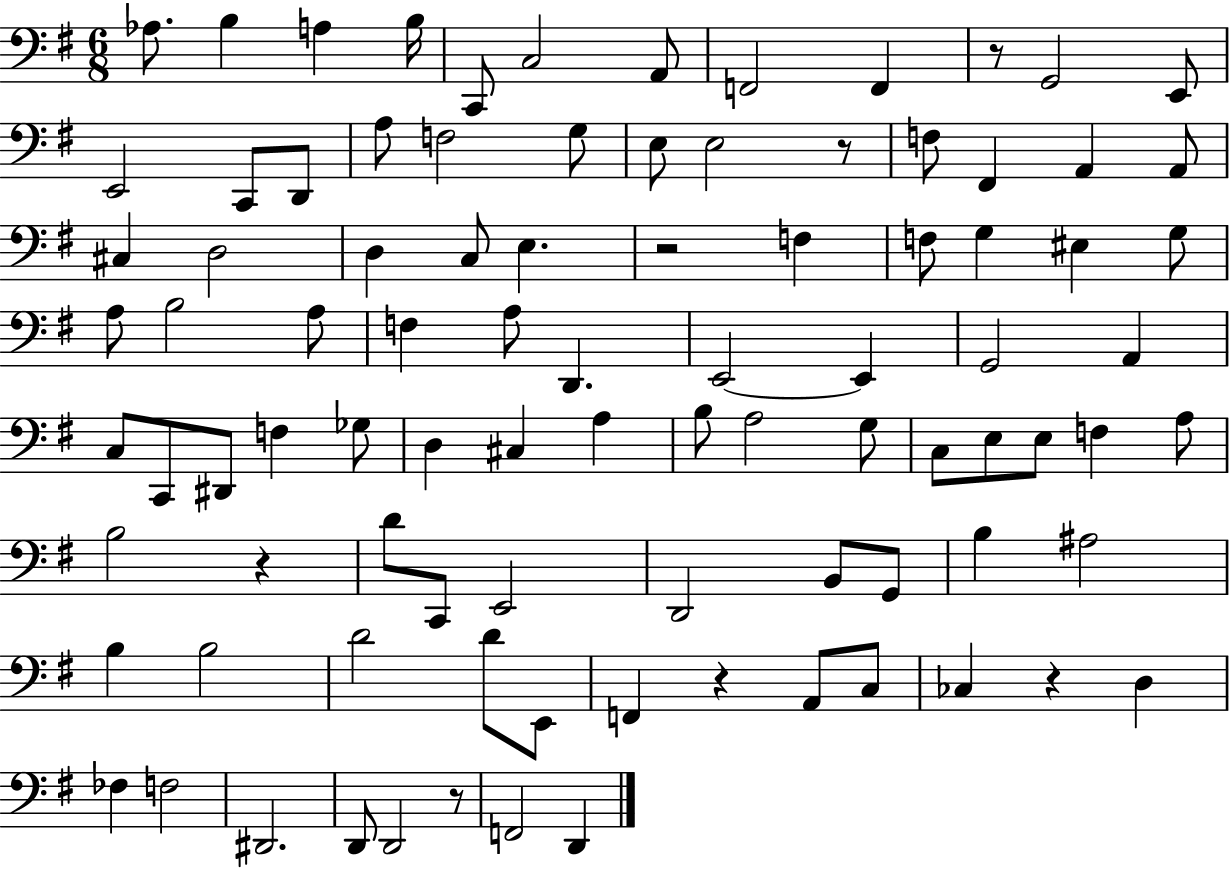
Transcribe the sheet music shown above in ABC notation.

X:1
T:
M:6/8
L:1/8
K:G clef=bass
_A,3/2 B,2 =A,2 B,/2 | C,, C,4 A,, | =F,,4 =F,,2 | z G,,4 E,, |
E,,4 C,, D,, | A, =F,4 G, | E, E,4 z | =F, ^F,,2 A,,2 A,, |
^C,2 D,4 | D,2 C, E,3 | z4 =F,2 | =F, G,2 ^E,2 G, |
A, B,4 A, | =F,2 A, D,,3 | E,,4- E,,2 | G,,4 A,,2 |
C, C,, ^D,, =F,2 _G, | D,2 ^C,2 A,2 | B, A,4 G, | C, E, E, =F,2 A, |
B,4 z2 | D C,, E,,4 | D,,4 B,, G,, | B,2 ^A,4 |
B,2 B,4 | D4 D E,, | =F,,2 z2 A,, C, | _C,2 z2 D,2 |
_F,2 =F,4 | ^D,,6 | D,, D,,4 z | =F,,4 D,,2 |]